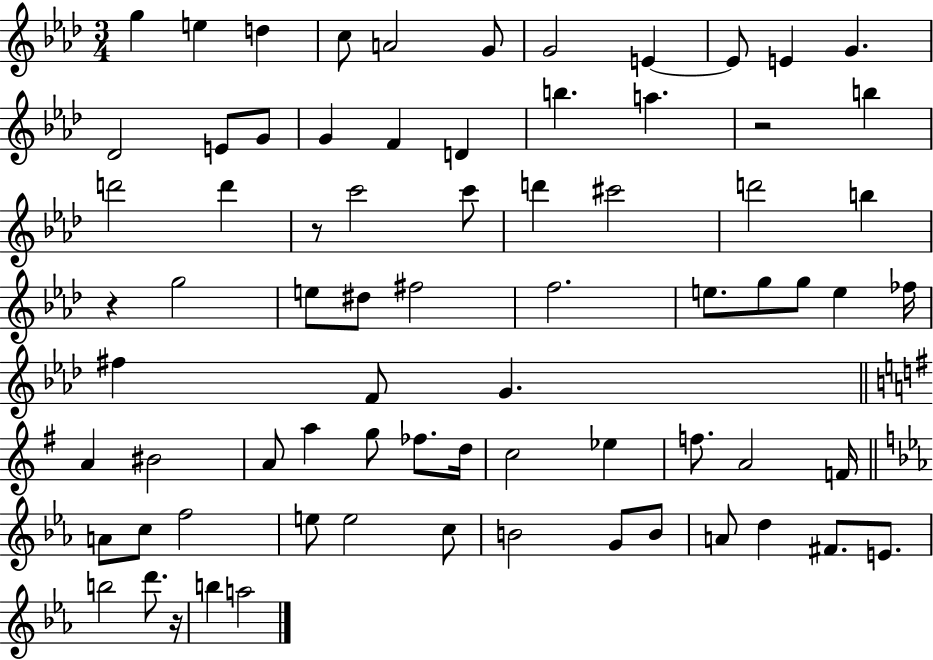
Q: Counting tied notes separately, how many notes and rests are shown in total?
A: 74